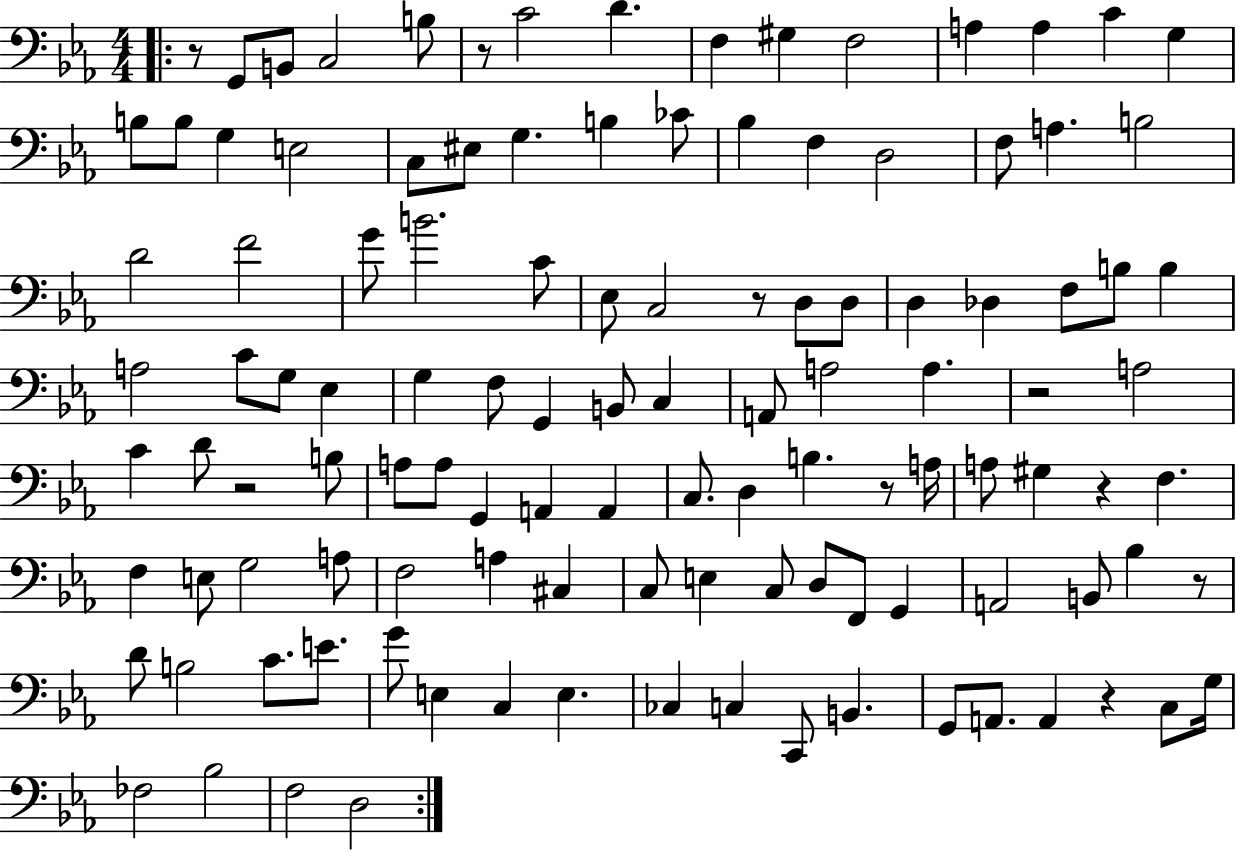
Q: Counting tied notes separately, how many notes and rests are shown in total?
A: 116